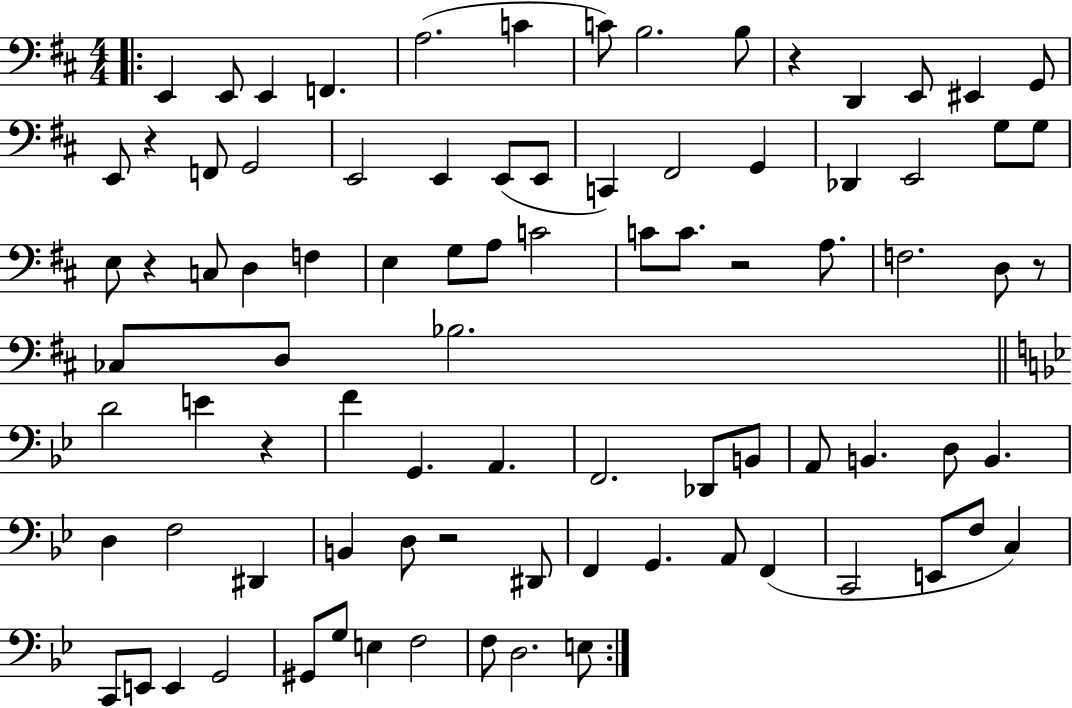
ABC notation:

X:1
T:
M:4/4
L:1/8
K:D clef=bass
|: E,,2 E,, E,,2 =F,,3 | (A,6 =C2 | =C) B,6 B, | z2 D,,2 E,, ^E,,2 G,, |
E,, z2 =F,, G,,4 | E,,4 E,,2 (E,, E,, | =C,,2) F,,4 G,,2 | _D,,2 E,,4 G, G, |
E, z2 =C, D,2 =F,2 | E,2 G, A, =C4 | =C =C3/2 z4 A,3/2 | =F,6 D, z |
_C, D, _B,6 ||
K:Bb clef=bass
D4 =E2 z2 | F2 G,,3 A,,3 | F,,6 _D,, =B,, | A,, =B,,3 D, =B,,3 |
D,2 F,4 ^D,,2 | =B,,2 D, z4 ^D,, | F,,2 G,,3 A,, (F,,2 | C,,4 =E,, F, C,2) |
C,, =E,, =E,,2 G,,4 | ^G,, =G, =E,2 F,4 | F, D,6 =E, :|